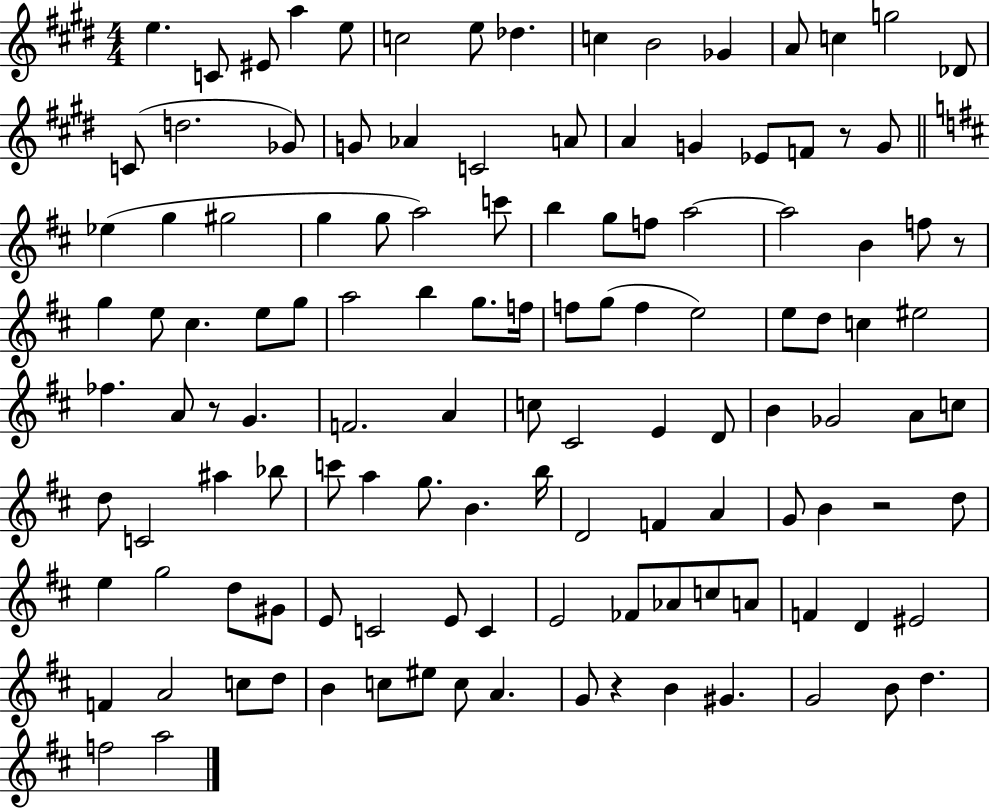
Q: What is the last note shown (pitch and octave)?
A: A5